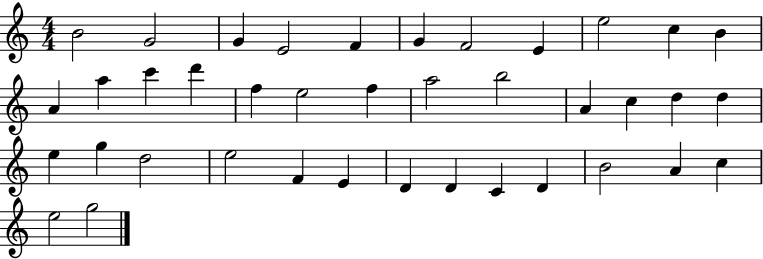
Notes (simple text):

B4/h G4/h G4/q E4/h F4/q G4/q F4/h E4/q E5/h C5/q B4/q A4/q A5/q C6/q D6/q F5/q E5/h F5/q A5/h B5/h A4/q C5/q D5/q D5/q E5/q G5/q D5/h E5/h F4/q E4/q D4/q D4/q C4/q D4/q B4/h A4/q C5/q E5/h G5/h